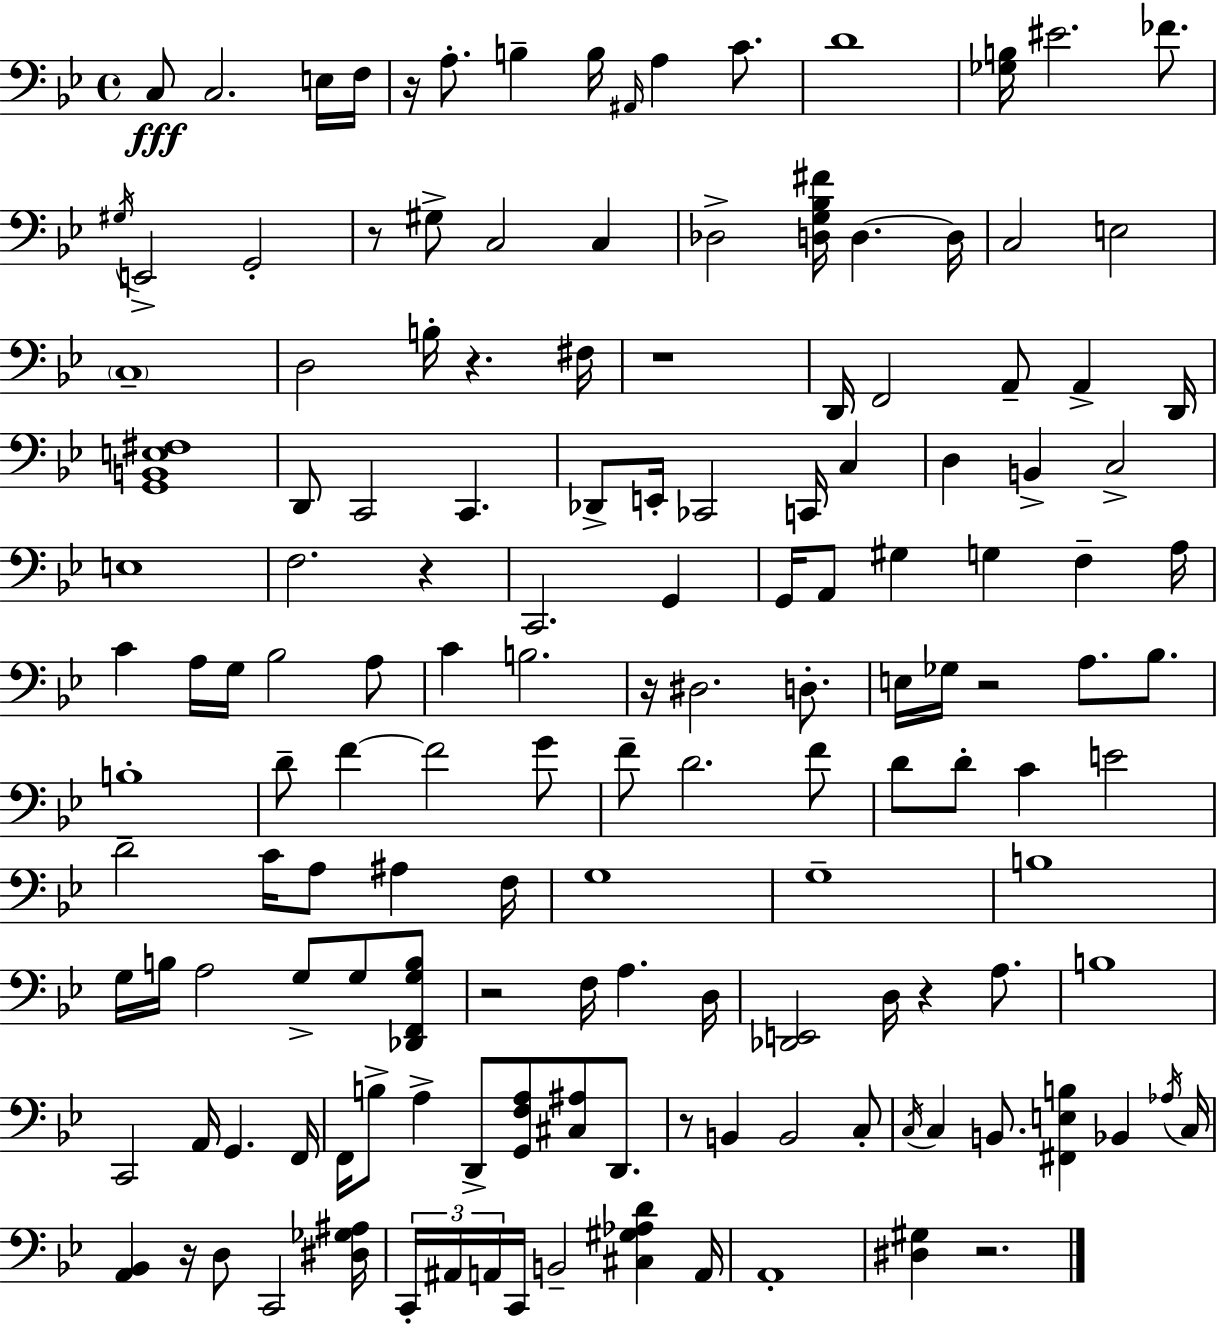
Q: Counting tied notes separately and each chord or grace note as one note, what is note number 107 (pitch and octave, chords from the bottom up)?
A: F2